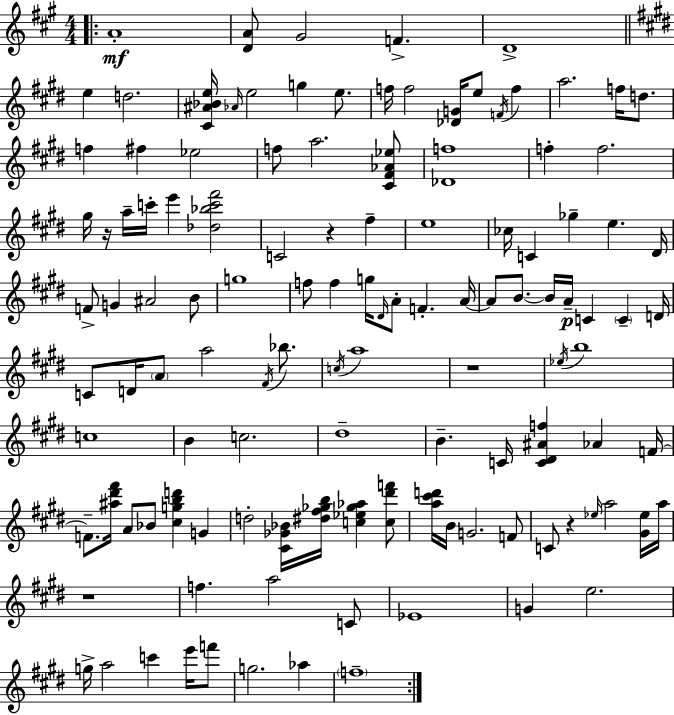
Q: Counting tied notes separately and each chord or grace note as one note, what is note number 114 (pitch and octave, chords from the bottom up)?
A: Ab5